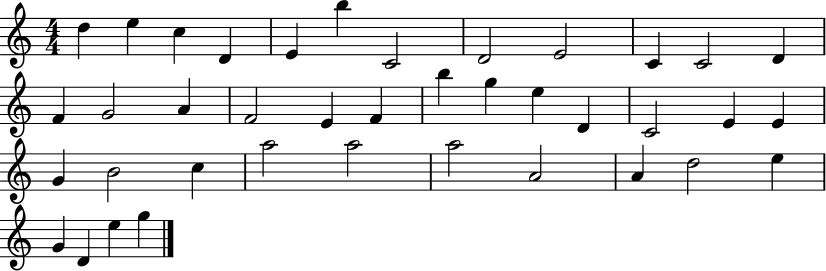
{
  \clef treble
  \numericTimeSignature
  \time 4/4
  \key c \major
  d''4 e''4 c''4 d'4 | e'4 b''4 c'2 | d'2 e'2 | c'4 c'2 d'4 | \break f'4 g'2 a'4 | f'2 e'4 f'4 | b''4 g''4 e''4 d'4 | c'2 e'4 e'4 | \break g'4 b'2 c''4 | a''2 a''2 | a''2 a'2 | a'4 d''2 e''4 | \break g'4 d'4 e''4 g''4 | \bar "|."
}